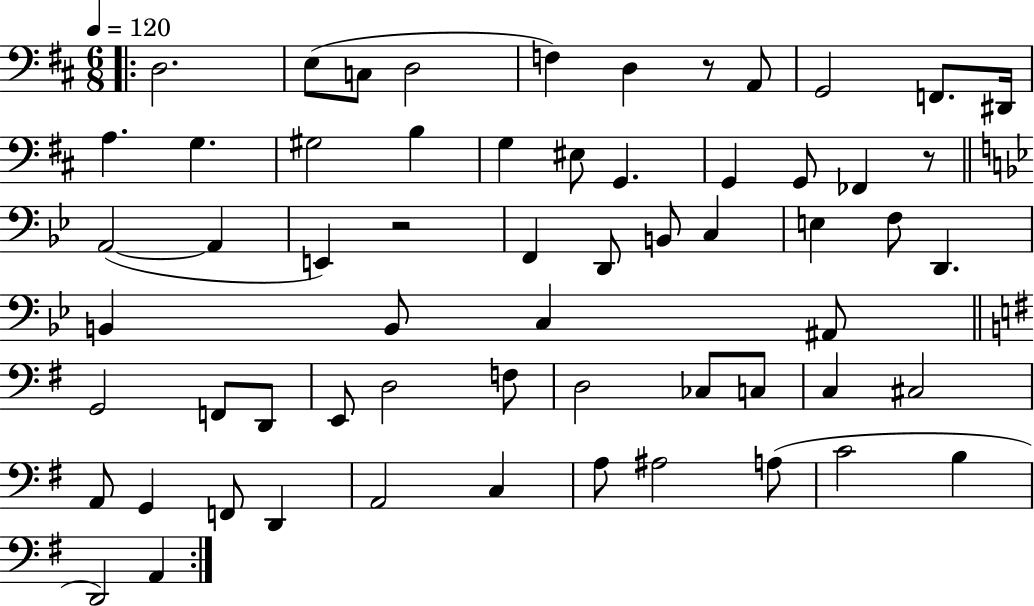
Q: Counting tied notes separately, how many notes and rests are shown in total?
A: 61